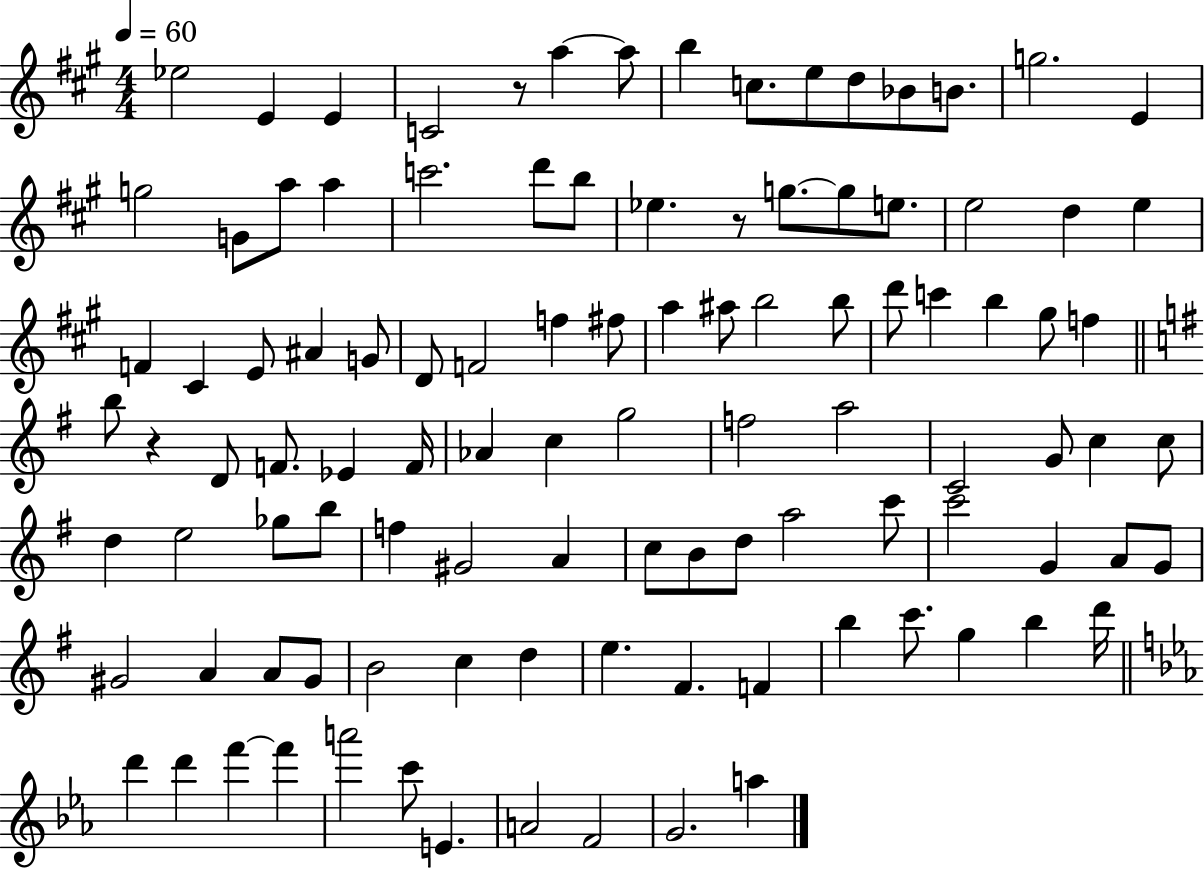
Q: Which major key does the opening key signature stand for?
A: A major